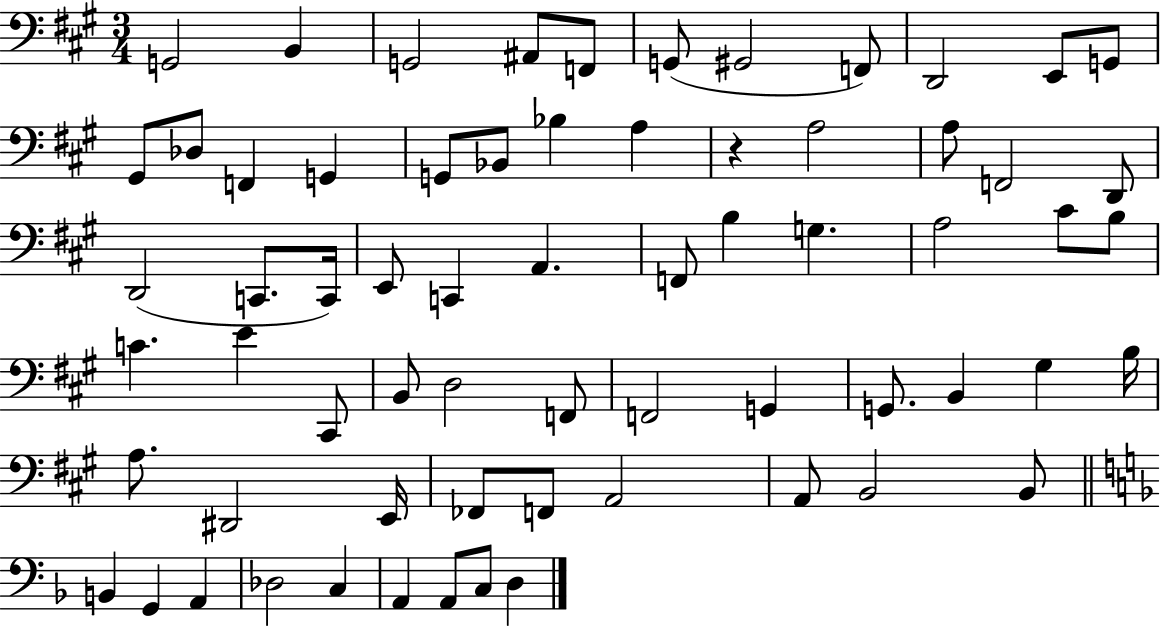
{
  \clef bass
  \numericTimeSignature
  \time 3/4
  \key a \major
  g,2 b,4 | g,2 ais,8 f,8 | g,8( gis,2 f,8) | d,2 e,8 g,8 | \break gis,8 des8 f,4 g,4 | g,8 bes,8 bes4 a4 | r4 a2 | a8 f,2 d,8 | \break d,2( c,8. c,16) | e,8 c,4 a,4. | f,8 b4 g4. | a2 cis'8 b8 | \break c'4. e'4 cis,8 | b,8 d2 f,8 | f,2 g,4 | g,8. b,4 gis4 b16 | \break a8. dis,2 e,16 | fes,8 f,8 a,2 | a,8 b,2 b,8 | \bar "||" \break \key f \major b,4 g,4 a,4 | des2 c4 | a,4 a,8 c8 d4 | \bar "|."
}